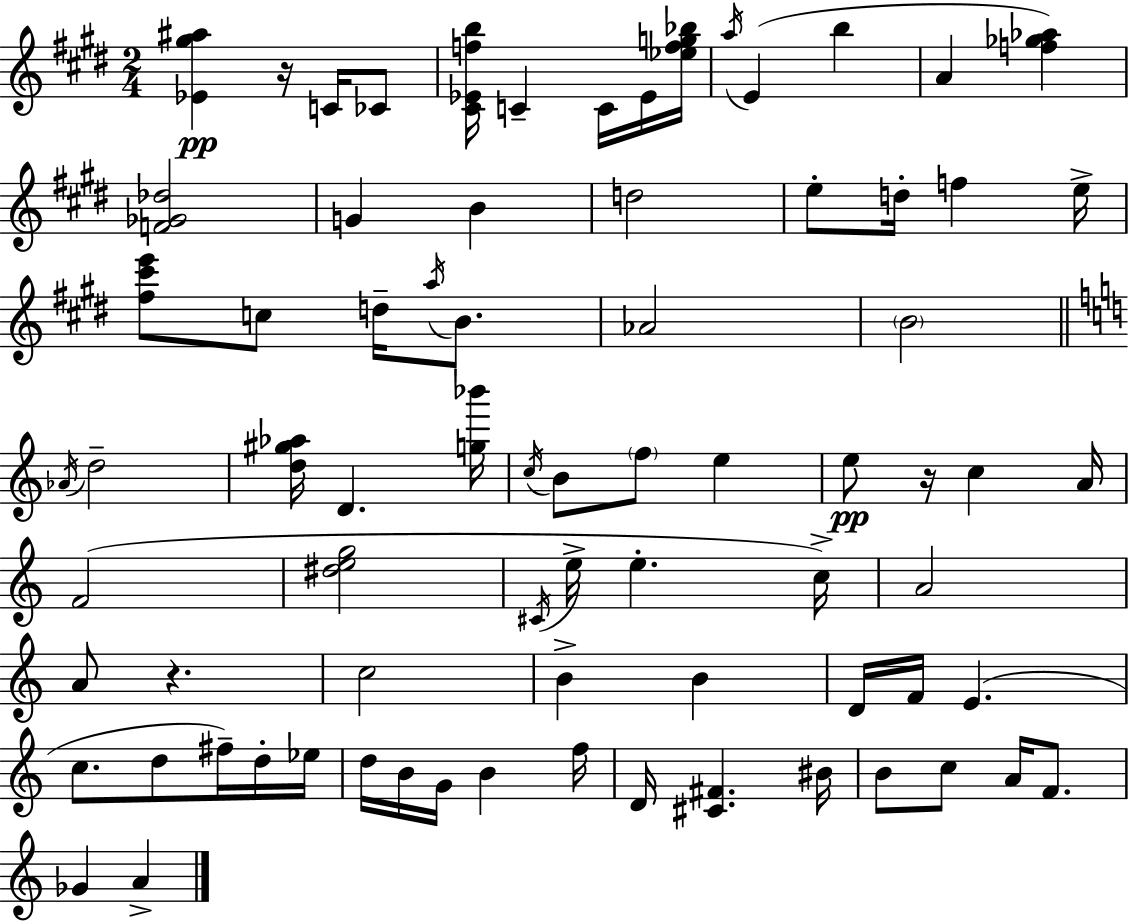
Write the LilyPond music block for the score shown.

{
  \clef treble
  \numericTimeSignature
  \time 2/4
  \key e \major
  <ees' gis'' ais''>4\pp r16 c'16 ces'8 | <cis' ees' f'' b''>16 c'4-- c'16 ees'16 <ees'' f'' g'' bes''>16 | \acciaccatura { a''16 } e'4( b''4 | a'4 <f'' ges'' aes''>4) | \break <f' ges' des''>2 | g'4 b'4 | d''2 | e''8-. d''16-. f''4 e''16-> | \break <fis'' cis''' e'''>8 c''8 d''16-- \acciaccatura { a''16 } b'8. | aes'2 | \parenthesize b'2 | \bar "||" \break \key c \major \acciaccatura { aes'16 } d''2-- | <d'' gis'' aes''>16 d'4. <g'' bes'''>16 | \acciaccatura { c''16 } b'8 \parenthesize f''8 e''4 | e''8\pp r16 c''4 a'16 | \break f'2( | <dis'' e'' g''>2 | \acciaccatura { cis'16 } e''16-> e''4.-. c''16->) | a'2 | \break a'8 r4. | c''2 | b'4-> b'4 | d'16 f'16 e'4.( | \break c''8. d''8 fis''16--) d''16-. ees''16 | d''16 b'16 g'16 b'4 f''16 | d'16 <cis' fis'>4. bis'16 | b'8 c''8 a'16 f'8. | \break ges'4 a'4-> | \bar "|."
}